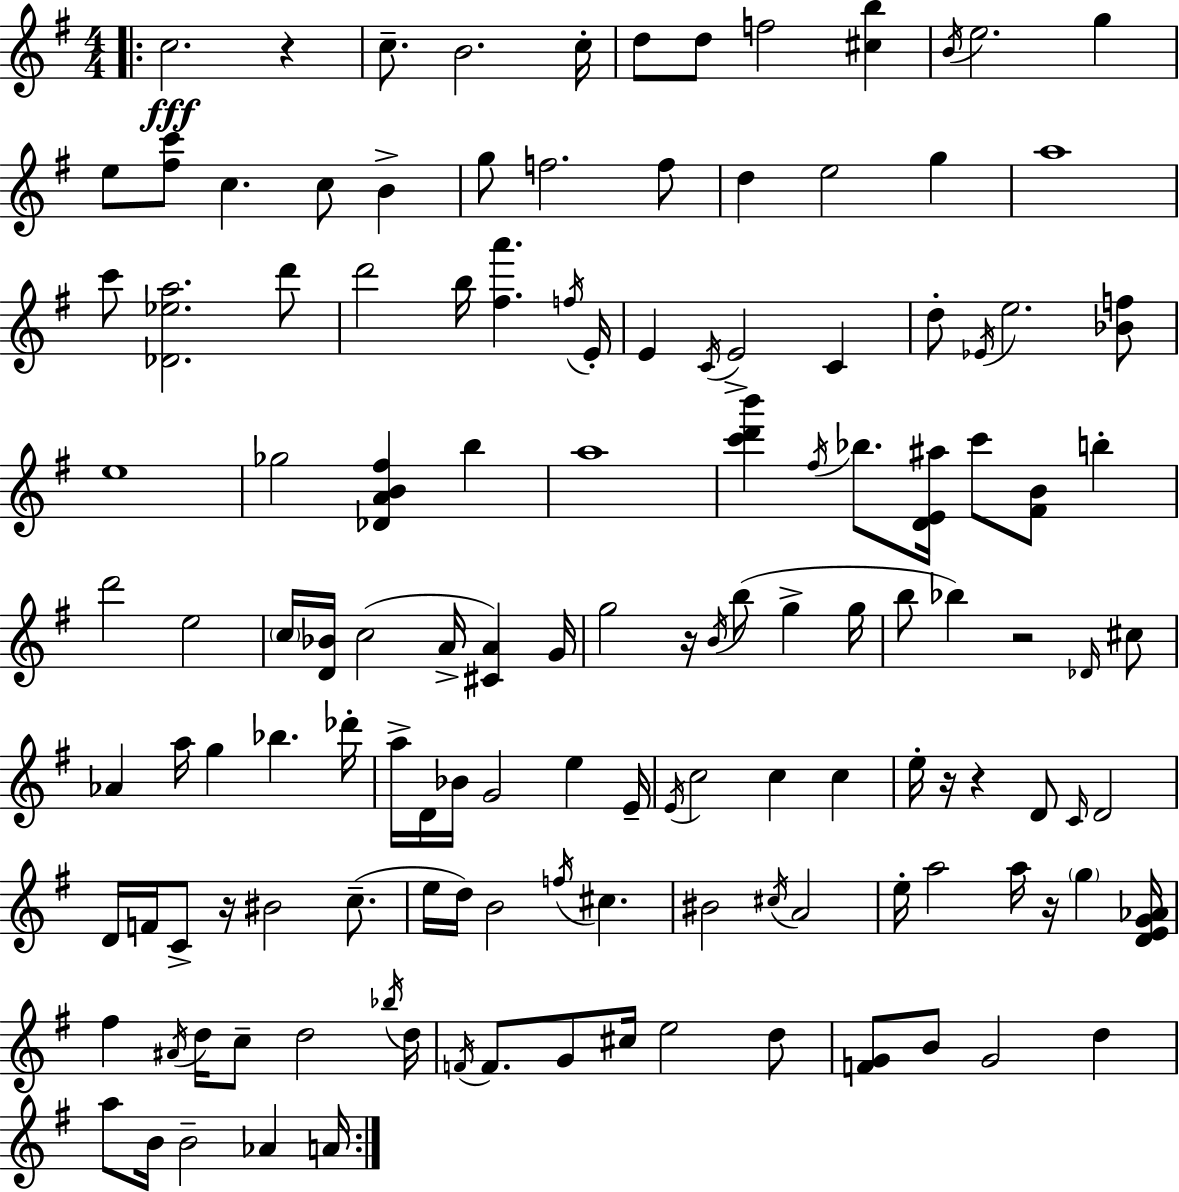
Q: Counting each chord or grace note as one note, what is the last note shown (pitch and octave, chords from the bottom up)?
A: A4